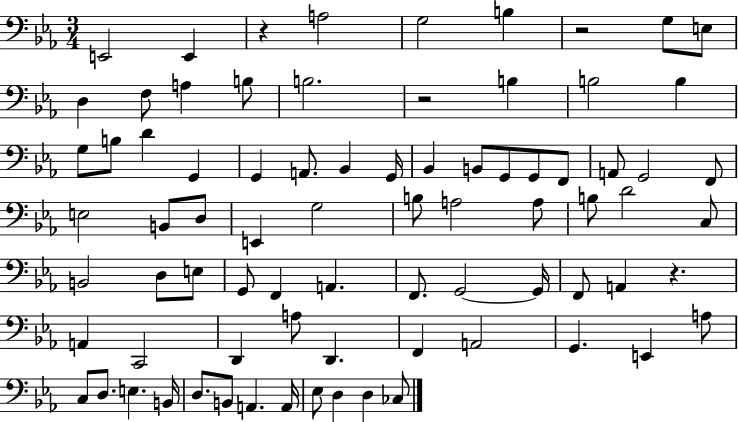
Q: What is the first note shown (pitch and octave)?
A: E2